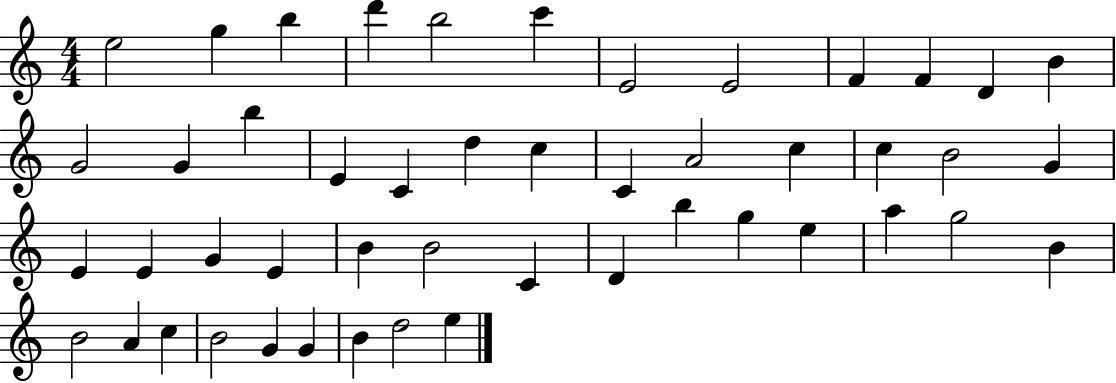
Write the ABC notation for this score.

X:1
T:
M:4/4
L:1/8
K:C
e4 g2 b2 | d'2 b4 c'2 | E4 E4 | F2 F2 D2 B2 |
G4 G2 b2 | E2 C2 d2 c2 | C2 A4 c2 | c2 B4 G2 |
E2 E2 G2 E2 | B2 B4 C2 | D2 b2 g2 e2 | a2 g4 B2 |
B4 A2 c2 | B4 G2 G2 | B2 d4 e2 |]